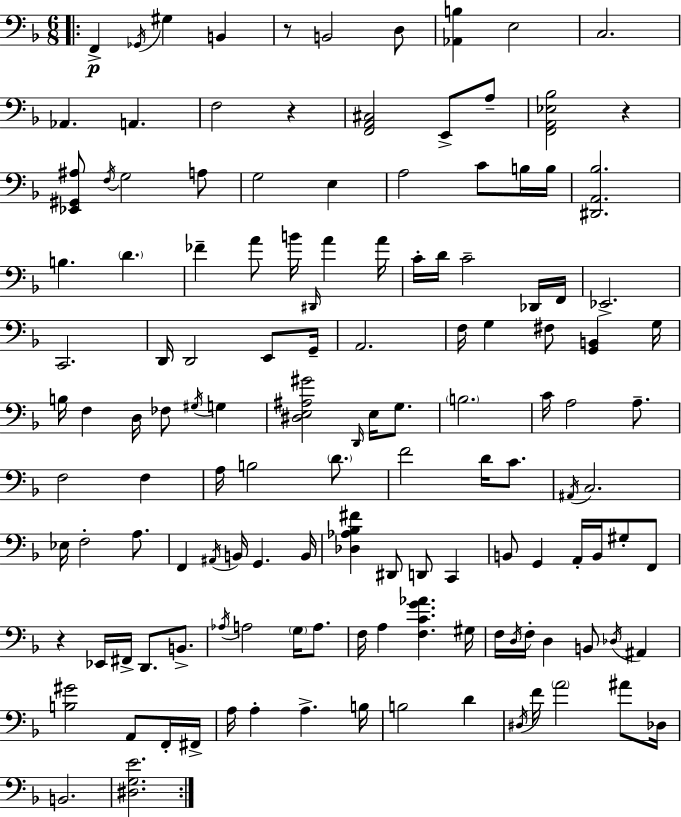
X:1
T:
M:6/8
L:1/8
K:Dm clef=bass
|: !p!!accent!F,,2 {/_G,,/2} ^G,2 =B,,2 | z =B,,4 D, | [_A,,=B,]2 E,4 | C,6 |
_A,,3 =A,,3 | F,4 z2 | [F,,A,,^C,]4 !accent!E,, !tenuto!A, | [F,,A,,_E,B,]4 z2 |
[_E,,^G,,^A,] {/F,/2} =G,4 =A, | G,4 E,2 | A,4 C =B,/2 =B,/2 | [^D,,A,,B,]6 |
=B,3 D3 | !tenuto!_F2 A =B/2 {^D,,/2} A2 A/2 | .C/2 D/2 !tenuto!C4 _D,,/2 F,,/2 | !accent!_E,,6 |
C,,6 | D,,/2 D,,4 E,, !tenuto!G,,/2 | A,,6 | F,/2 G,2 ^F, [G,,=B,,]2 G,/2 |
=B,/2 F,2 D,/2 _F, {/^G,/2} =G,2 | [^D,E,^A,^G]4 {=D,,/2} E,/2 =G,3/2 | =B,6 | C/2 A,4 !tenuto!A,3/2 |
F,4 F,2 | A,/2 =B,4 D3/2 | F4 D/2 C3/2 | {/^A,,/2} C,6 |
_E,/2 .F,4 A,3/2 | F,,2 {/^A,,/2} =B,,/2 G,,3 =B,,/2 | [_D,_A,B,^F]2 ^D,, =D,, C,,2 | =B,, G,,2 .A,,/2 =B,,/2 .^G, F,, |
z2 _E,,/2 !accent!^F,,/2 D,,3/2 !accent!=B,,3/2 | {/_A,/2} =A,4 G,/2 =A,3/2 | F,/2 A,2 [F,CG_A]3 ^G,/2 | F,/2 {/D,/2} .F,/2 D,2 =B,, {/_D,/2} ^A,,2 |
[=B,^G]4 A,, .F,,/2 !accent!^F,,/2 | A,/2 .A,2 !accent!A,3 =B,/2 | =B,4 D2 | {/^D,/2} F/2 A4 ^A _D,/2 |
=B,,6 | [^D,G,E]6 :|